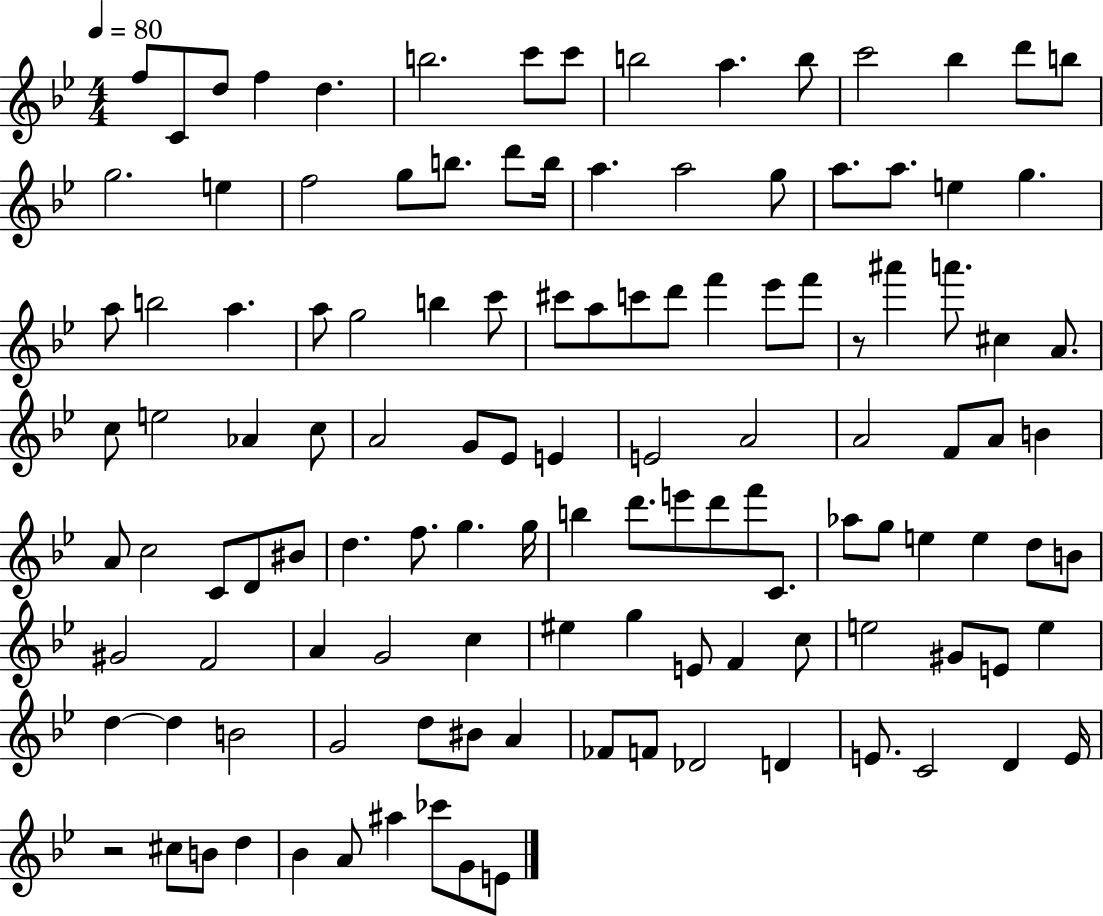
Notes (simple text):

F5/e C4/e D5/e F5/q D5/q. B5/h. C6/e C6/e B5/h A5/q. B5/e C6/h Bb5/q D6/e B5/e G5/h. E5/q F5/h G5/e B5/e. D6/e B5/s A5/q. A5/h G5/e A5/e. A5/e. E5/q G5/q. A5/e B5/h A5/q. A5/e G5/h B5/q C6/e C#6/e A5/e C6/e D6/e F6/q Eb6/e F6/e R/e A#6/q A6/e. C#5/q A4/e. C5/e E5/h Ab4/q C5/e A4/h G4/e Eb4/e E4/q E4/h A4/h A4/h F4/e A4/e B4/q A4/e C5/h C4/e D4/e B#4/e D5/q. F5/e. G5/q. G5/s B5/q D6/e. E6/e D6/e F6/e C4/e. Ab5/e G5/e E5/q E5/q D5/e B4/e G#4/h F4/h A4/q G4/h C5/q E#5/q G5/q E4/e F4/q C5/e E5/h G#4/e E4/e E5/q D5/q D5/q B4/h G4/h D5/e B#4/e A4/q Fb4/e F4/e Db4/h D4/q E4/e. C4/h D4/q E4/s R/h C#5/e B4/e D5/q Bb4/q A4/e A#5/q Cb6/e G4/e E4/e